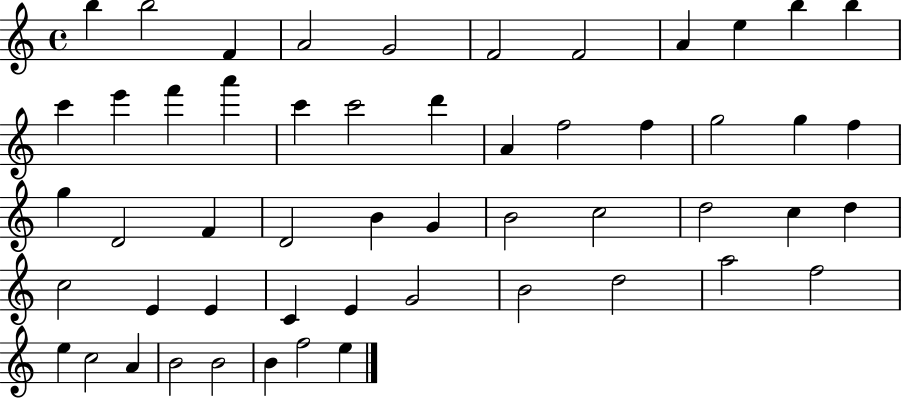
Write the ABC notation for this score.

X:1
T:
M:C
L:1/8
K:C
b2 b4 F2 | A4 G4 | F4 F4 | A2 e2 b2 b2 |
c'2 e'2 f'2 a'2 | c'2 c'4 d'2 | A2 f4 f2 | g4 g2 f2 |
g2 D4 F2 | D4 B2 G2 | B4 c4 | d4 c2 d2 |
c4 E2 E2 | C2 E2 G4 | B4 d4 | a4 f4 |
e2 c4 A2 | B4 B4 | B2 f4 e2 |]